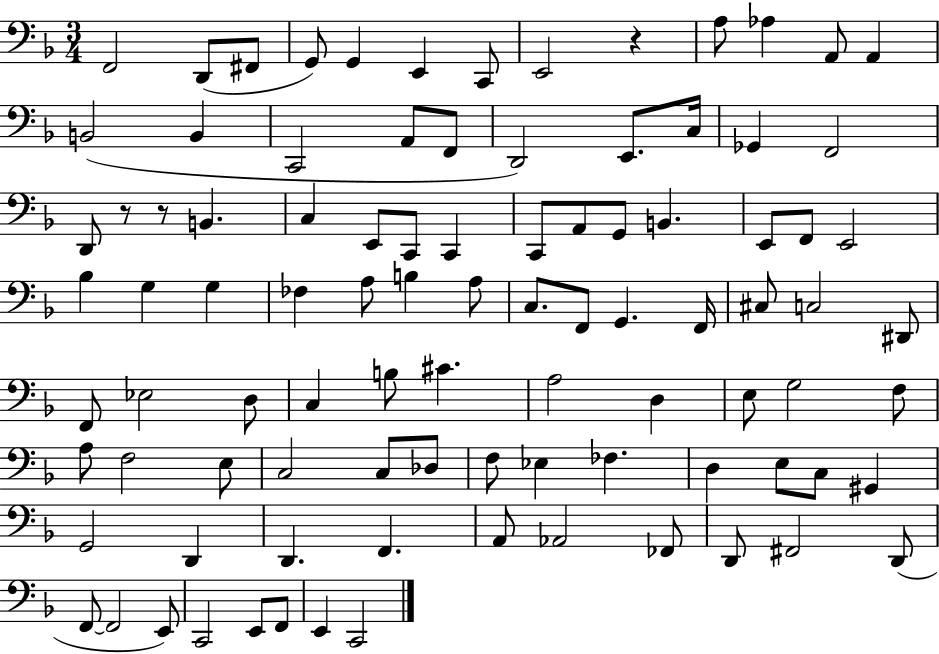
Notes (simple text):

F2/h D2/e F#2/e G2/e G2/q E2/q C2/e E2/h R/q A3/e Ab3/q A2/e A2/q B2/h B2/q C2/h A2/e F2/e D2/h E2/e. C3/s Gb2/q F2/h D2/e R/e R/e B2/q. C3/q E2/e C2/e C2/q C2/e A2/e G2/e B2/q. E2/e F2/e E2/h Bb3/q G3/q G3/q Fb3/q A3/e B3/q A3/e C3/e. F2/e G2/q. F2/s C#3/e C3/h D#2/e F2/e Eb3/h D3/e C3/q B3/e C#4/q. A3/h D3/q E3/e G3/h F3/e A3/e F3/h E3/e C3/h C3/e Db3/e F3/e Eb3/q Fb3/q. D3/q E3/e C3/e G#2/q G2/h D2/q D2/q. F2/q. A2/e Ab2/h Fb2/e D2/e F#2/h D2/e F2/e F2/h E2/e C2/h E2/e F2/e E2/q C2/h